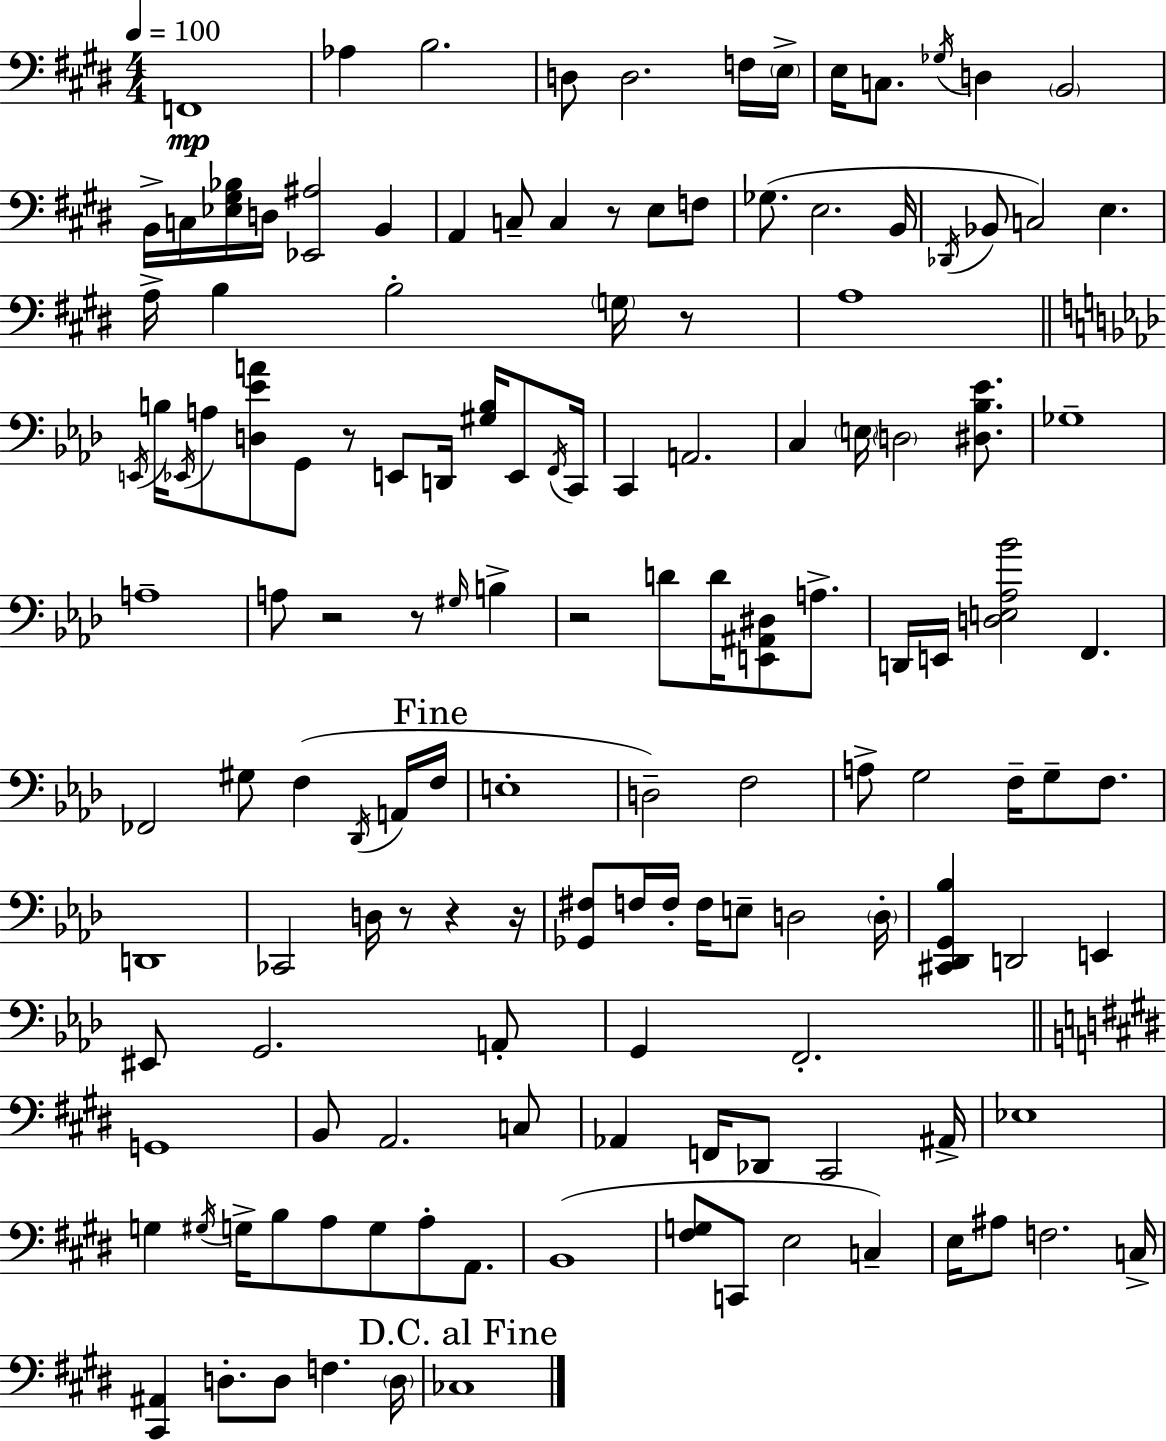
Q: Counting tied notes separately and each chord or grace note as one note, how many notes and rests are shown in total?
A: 140